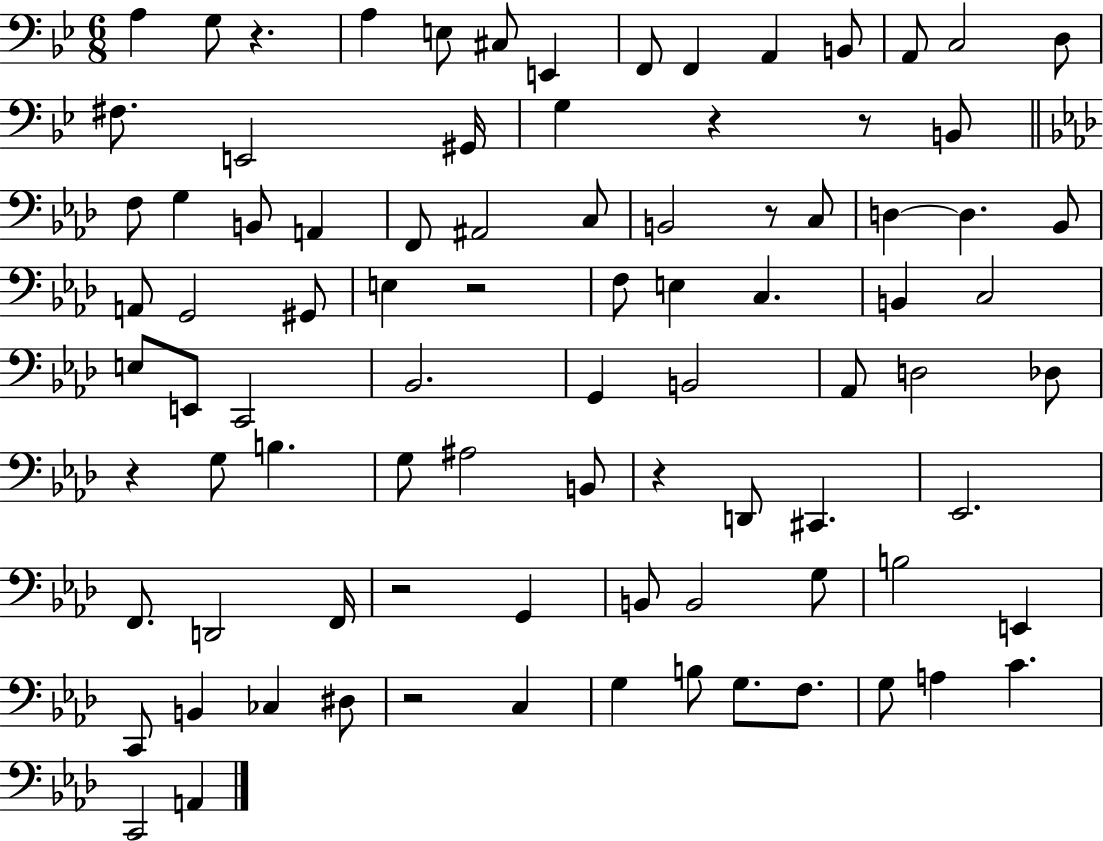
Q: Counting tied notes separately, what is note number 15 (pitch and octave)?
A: E2